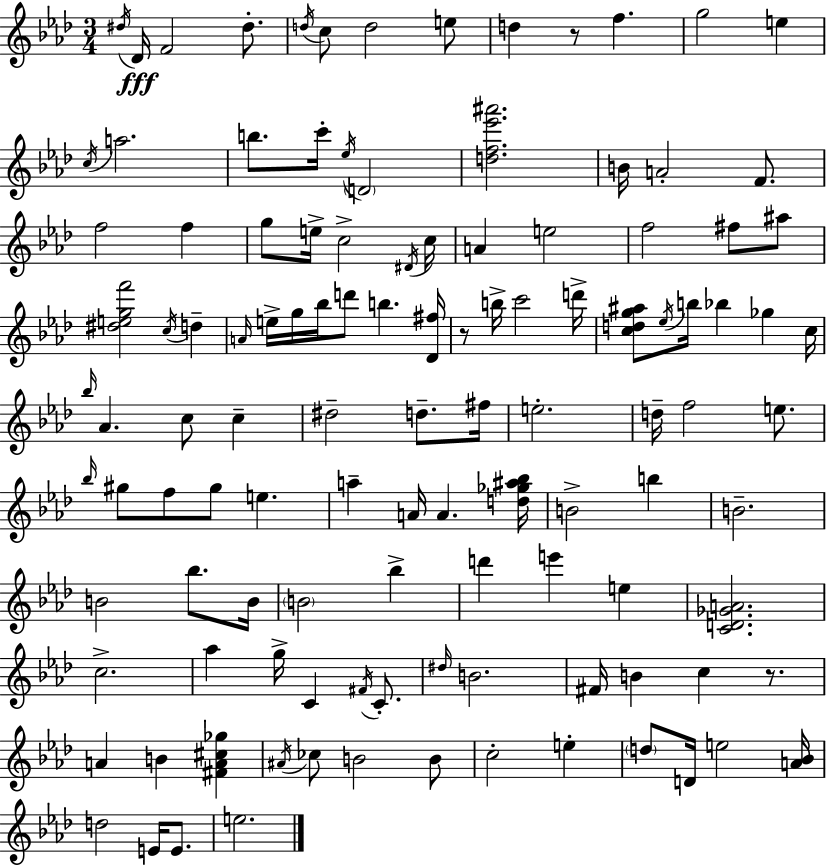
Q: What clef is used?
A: treble